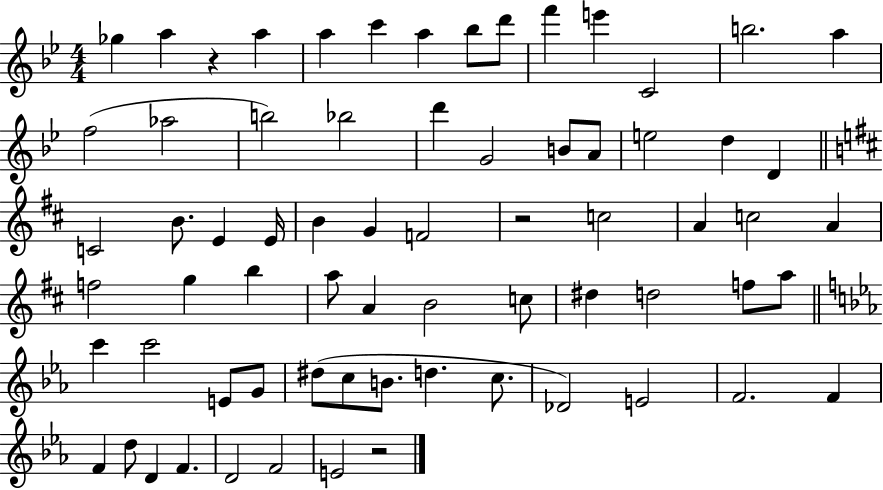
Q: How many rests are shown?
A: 3